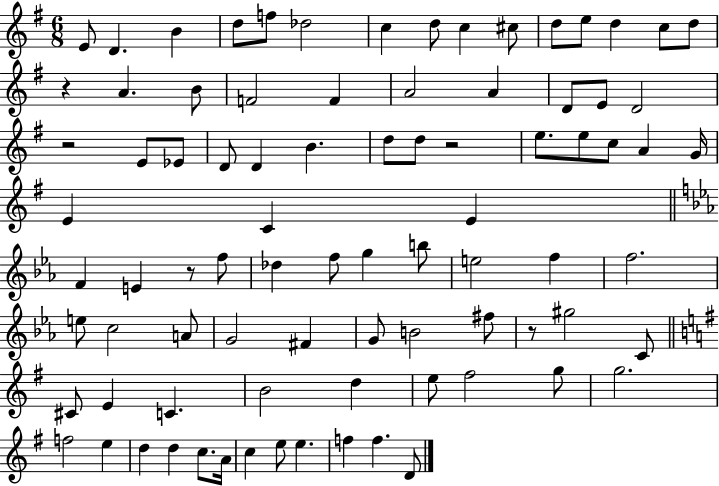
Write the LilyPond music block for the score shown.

{
  \clef treble
  \numericTimeSignature
  \time 6/8
  \key g \major
  e'8 d'4. b'4 | d''8 f''8 des''2 | c''4 d''8 c''4 cis''8 | d''8 e''8 d''4 c''8 d''8 | \break r4 a'4. b'8 | f'2 f'4 | a'2 a'4 | d'8 e'8 d'2 | \break r2 e'8 ees'8 | d'8 d'4 b'4. | d''8 d''8 r2 | e''8. e''8 c''8 a'4 g'16 | \break e'4 c'4 e'4 | \bar "||" \break \key ees \major f'4 e'4 r8 f''8 | des''4 f''8 g''4 b''8 | e''2 f''4 | f''2. | \break e''8 c''2 a'8 | g'2 fis'4 | g'8 b'2 fis''8 | r8 gis''2 c'8 | \break \bar "||" \break \key e \minor cis'8 e'4 c'4. | b'2 d''4 | e''8 fis''2 g''8 | g''2. | \break f''2 e''4 | d''4 d''4 c''8. a'16 | c''4 e''8 e''4. | f''4 f''4. d'8 | \break \bar "|."
}